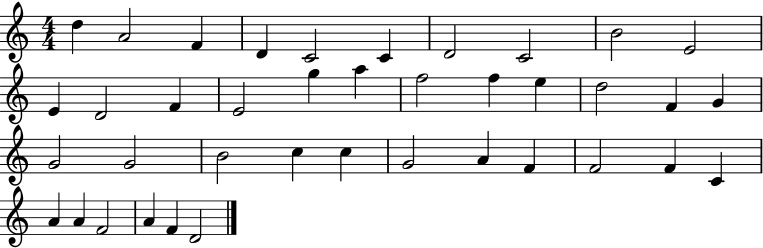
X:1
T:
M:4/4
L:1/8
K:C
d2 A4 F2 | D2 C4 C2 | D4 C4 | B4 E4 |
E2 D4 F2 | E4 g2 a2 | f4 f2 e2 | d4 F2 G2 |
G4 G4 | B4 c2 c2 | G4 A2 F2 | F4 F2 C2 |
A2 A2 F4 | A2 F2 D4 |]